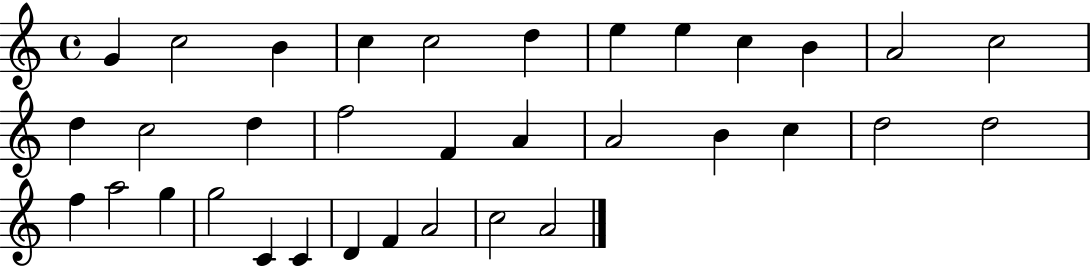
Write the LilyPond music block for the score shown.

{
  \clef treble
  \time 4/4
  \defaultTimeSignature
  \key c \major
  g'4 c''2 b'4 | c''4 c''2 d''4 | e''4 e''4 c''4 b'4 | a'2 c''2 | \break d''4 c''2 d''4 | f''2 f'4 a'4 | a'2 b'4 c''4 | d''2 d''2 | \break f''4 a''2 g''4 | g''2 c'4 c'4 | d'4 f'4 a'2 | c''2 a'2 | \break \bar "|."
}